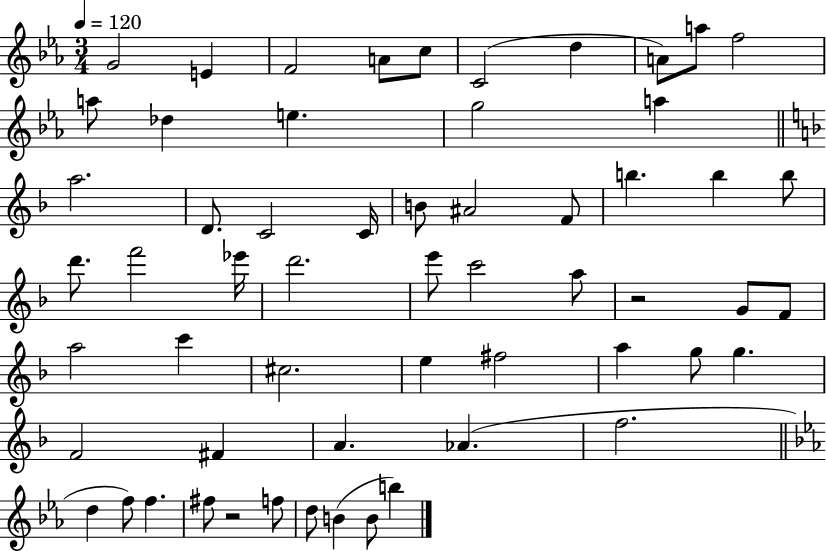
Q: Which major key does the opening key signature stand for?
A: Eb major